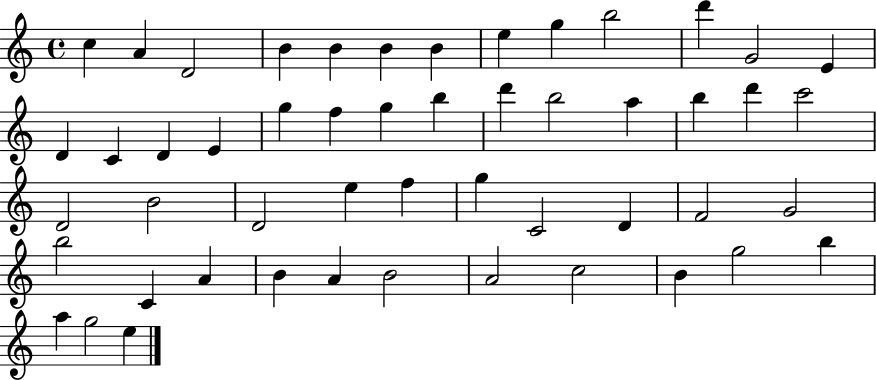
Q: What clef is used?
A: treble